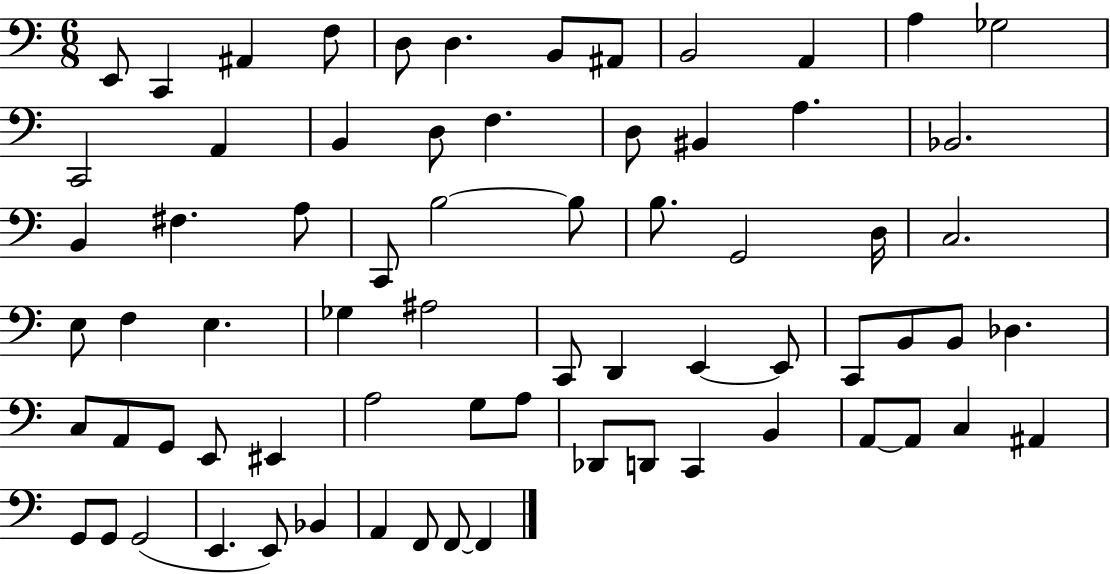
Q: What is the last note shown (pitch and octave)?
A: F2